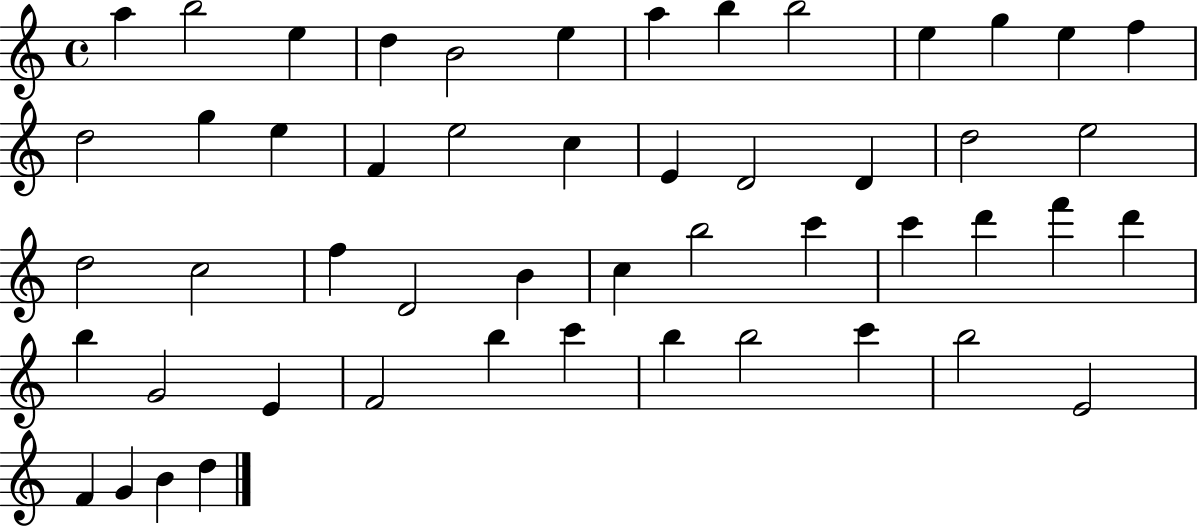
A5/q B5/h E5/q D5/q B4/h E5/q A5/q B5/q B5/h E5/q G5/q E5/q F5/q D5/h G5/q E5/q F4/q E5/h C5/q E4/q D4/h D4/q D5/h E5/h D5/h C5/h F5/q D4/h B4/q C5/q B5/h C6/q C6/q D6/q F6/q D6/q B5/q G4/h E4/q F4/h B5/q C6/q B5/q B5/h C6/q B5/h E4/h F4/q G4/q B4/q D5/q